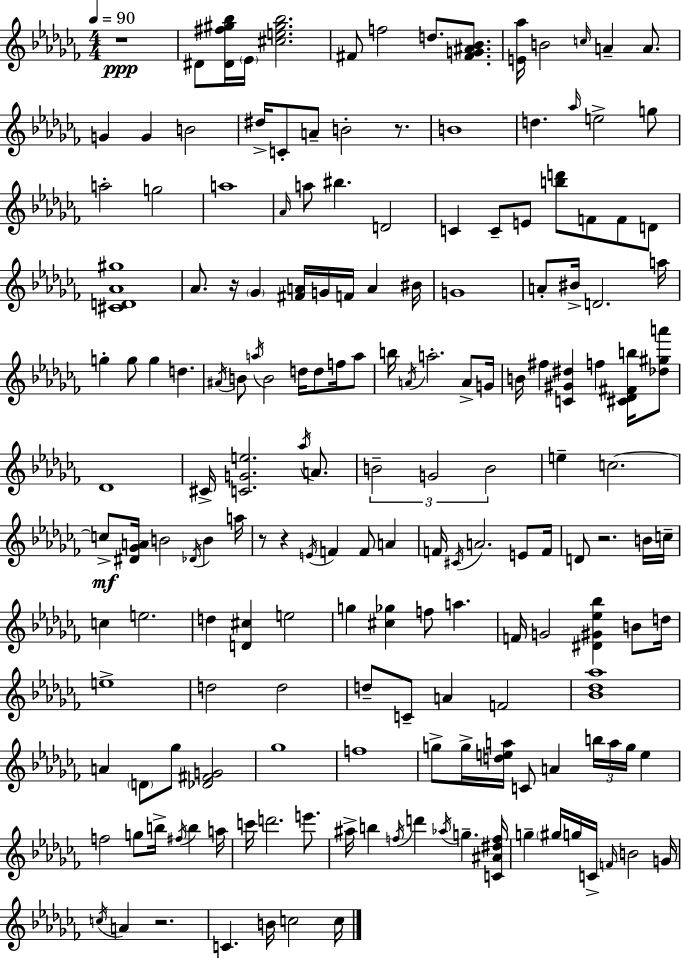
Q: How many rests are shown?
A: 7